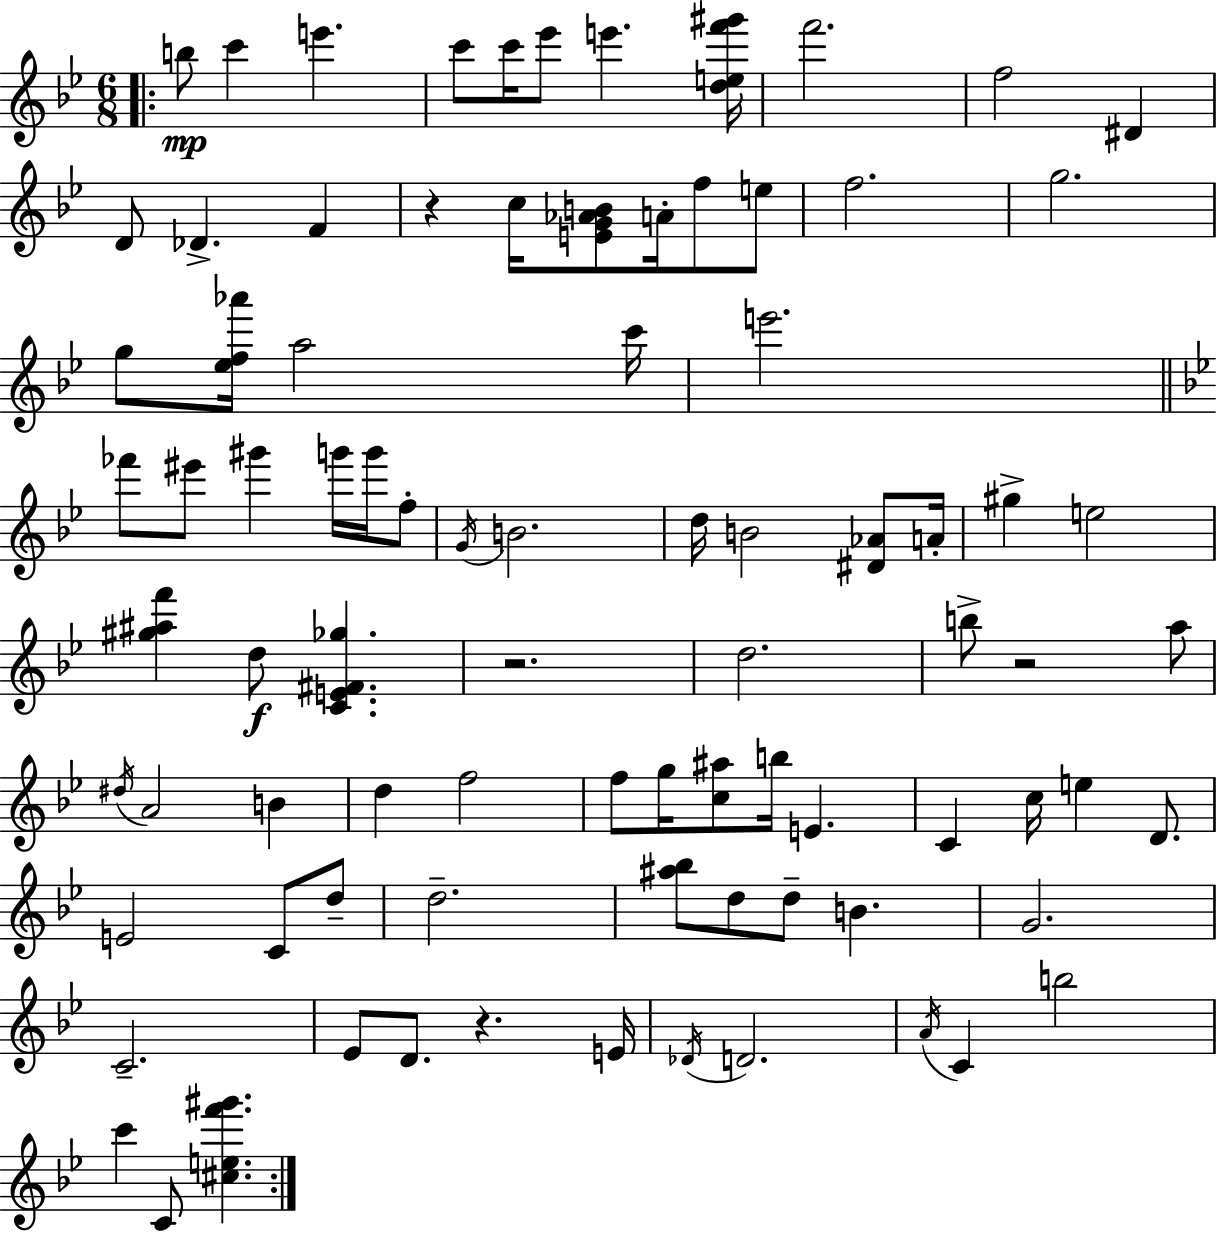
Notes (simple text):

B5/e C6/q E6/q. C6/e C6/s Eb6/e E6/q. [D5,E5,F6,G#6]/s F6/h. F5/h D#4/q D4/e Db4/q. F4/q R/q C5/s [E4,G4,Ab4,B4]/e A4/s F5/e E5/e F5/h. G5/h. G5/e [Eb5,F5,Ab6]/s A5/h C6/s E6/h. Fb6/e E#6/e G#6/q G6/s G6/s F5/e {G4/s} B4/h. D5/s B4/h [D#4,Ab4]/e A4/s G#5/q E5/h [G#5,A#5,F6]/q D5/e [C4,E4,F#4,Gb5]/q. R/h. D5/h. B5/e R/h A5/e {D#5/s} A4/h B4/q D5/q F5/h F5/e G5/s [C5,A#5]/e B5/s E4/q. C4/q C5/s E5/q D4/e. E4/h C4/e D5/e D5/h. [A#5,Bb5]/e D5/e D5/e B4/q. G4/h. C4/h. Eb4/e D4/e. R/q. E4/s {Db4/s} D4/h. {A4/s} C4/q B5/h C6/q C4/e [C#5,E5,F6,G#6]/q.